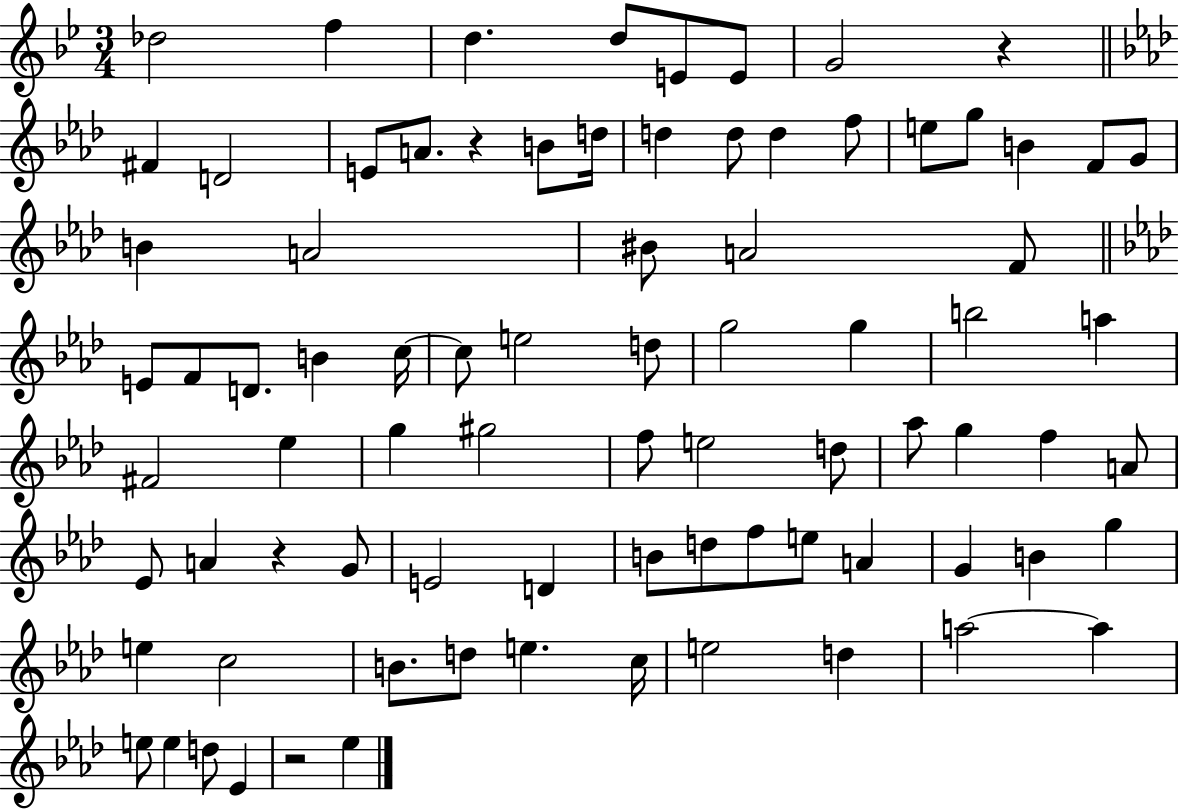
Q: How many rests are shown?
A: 4